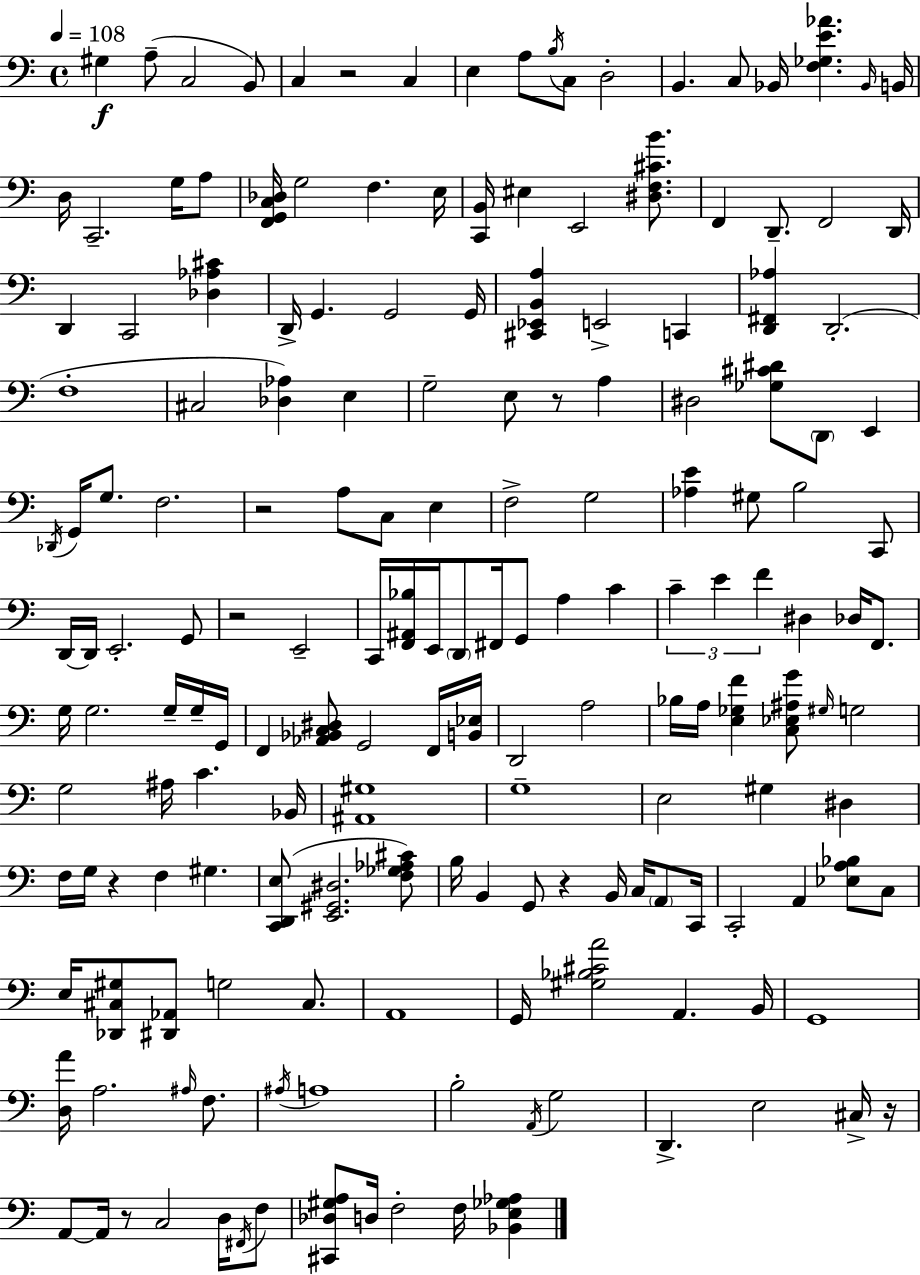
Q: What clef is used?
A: bass